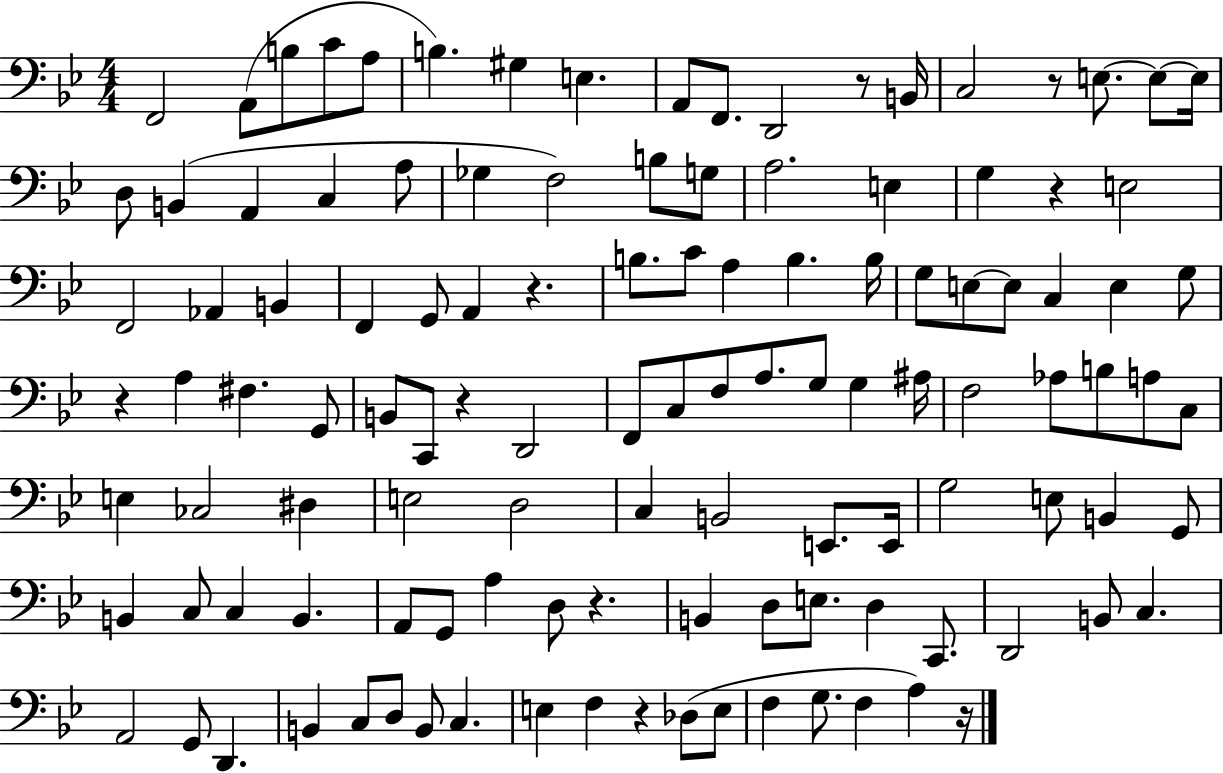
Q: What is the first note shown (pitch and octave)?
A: F2